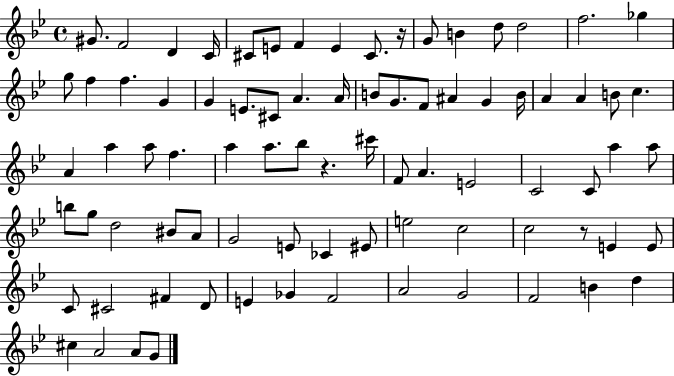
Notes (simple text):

G#4/e. F4/h D4/q C4/s C#4/e E4/e F4/q E4/q C#4/e. R/s G4/e B4/q D5/e D5/h F5/h. Gb5/q G5/e F5/q F5/q. G4/q G4/q E4/e. C#4/e A4/q. A4/s B4/e G4/e. F4/e A#4/q G4/q B4/s A4/q A4/q B4/e C5/q. A4/q A5/q A5/e F5/q. A5/q A5/e. Bb5/e R/q. C#6/s F4/e A4/q. E4/h C4/h C4/e A5/q A5/e B5/e G5/e D5/h B#4/e A4/e G4/h E4/e Cb4/q E#4/e E5/h C5/h C5/h R/e E4/q E4/e C4/e C#4/h F#4/q D4/e E4/q Gb4/q F4/h A4/h G4/h F4/h B4/q D5/q C#5/q A4/h A4/e G4/e